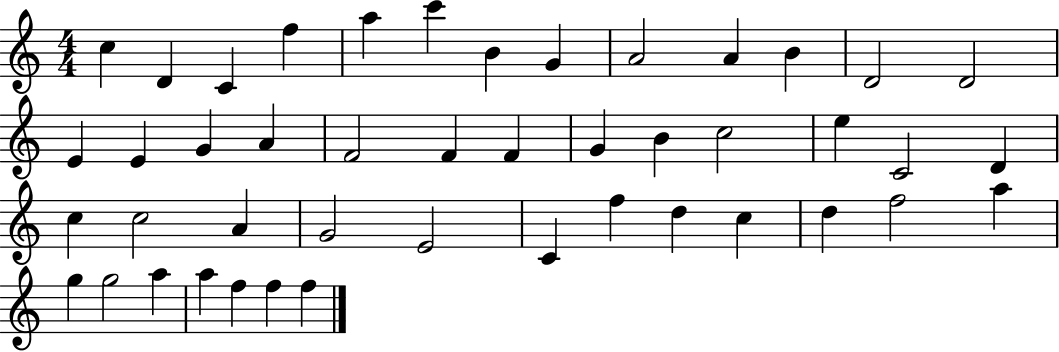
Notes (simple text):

C5/q D4/q C4/q F5/q A5/q C6/q B4/q G4/q A4/h A4/q B4/q D4/h D4/h E4/q E4/q G4/q A4/q F4/h F4/q F4/q G4/q B4/q C5/h E5/q C4/h D4/q C5/q C5/h A4/q G4/h E4/h C4/q F5/q D5/q C5/q D5/q F5/h A5/q G5/q G5/h A5/q A5/q F5/q F5/q F5/q